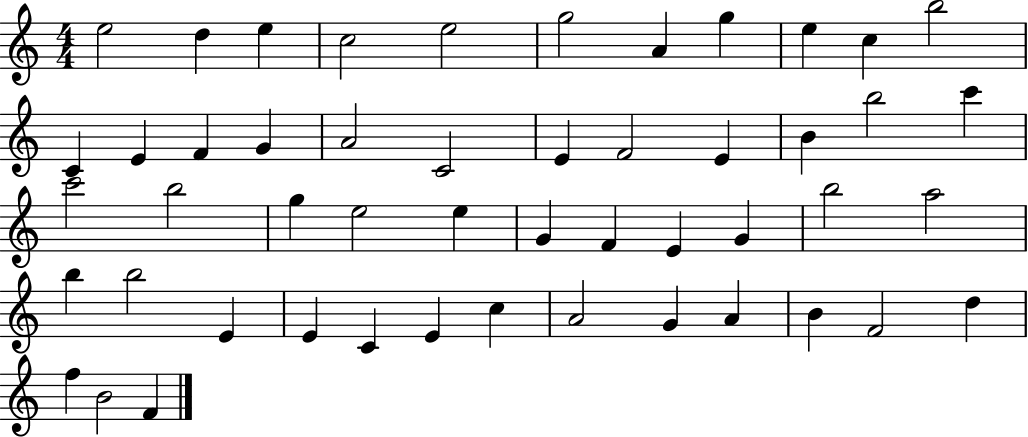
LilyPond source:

{
  \clef treble
  \numericTimeSignature
  \time 4/4
  \key c \major
  e''2 d''4 e''4 | c''2 e''2 | g''2 a'4 g''4 | e''4 c''4 b''2 | \break c'4 e'4 f'4 g'4 | a'2 c'2 | e'4 f'2 e'4 | b'4 b''2 c'''4 | \break c'''2 b''2 | g''4 e''2 e''4 | g'4 f'4 e'4 g'4 | b''2 a''2 | \break b''4 b''2 e'4 | e'4 c'4 e'4 c''4 | a'2 g'4 a'4 | b'4 f'2 d''4 | \break f''4 b'2 f'4 | \bar "|."
}